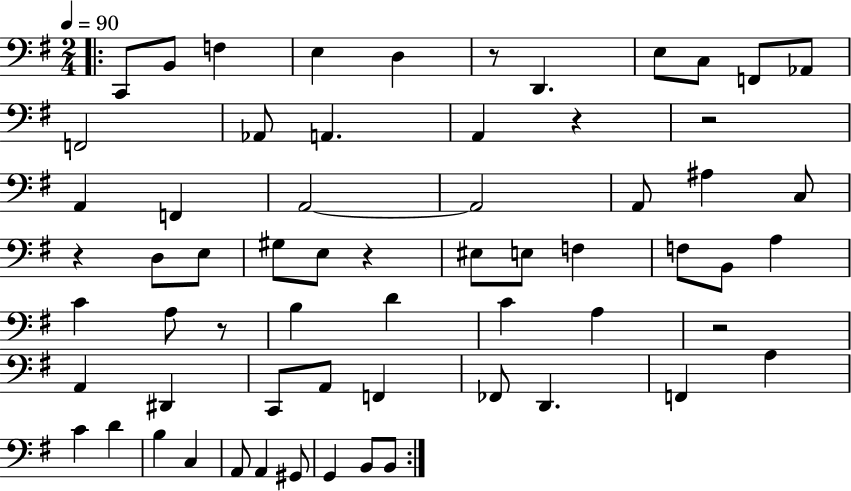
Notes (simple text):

C2/e B2/e F3/q E3/q D3/q R/e D2/q. E3/e C3/e F2/e Ab2/e F2/h Ab2/e A2/q. A2/q R/q R/h A2/q F2/q A2/h A2/h A2/e A#3/q C3/e R/q D3/e E3/e G#3/e E3/e R/q E#3/e E3/e F3/q F3/e B2/e A3/q C4/q A3/e R/e B3/q D4/q C4/q A3/q R/h A2/q D#2/q C2/e A2/e F2/q Fb2/e D2/q. F2/q A3/q C4/q D4/q B3/q C3/q A2/e A2/q G#2/e G2/q B2/e B2/e